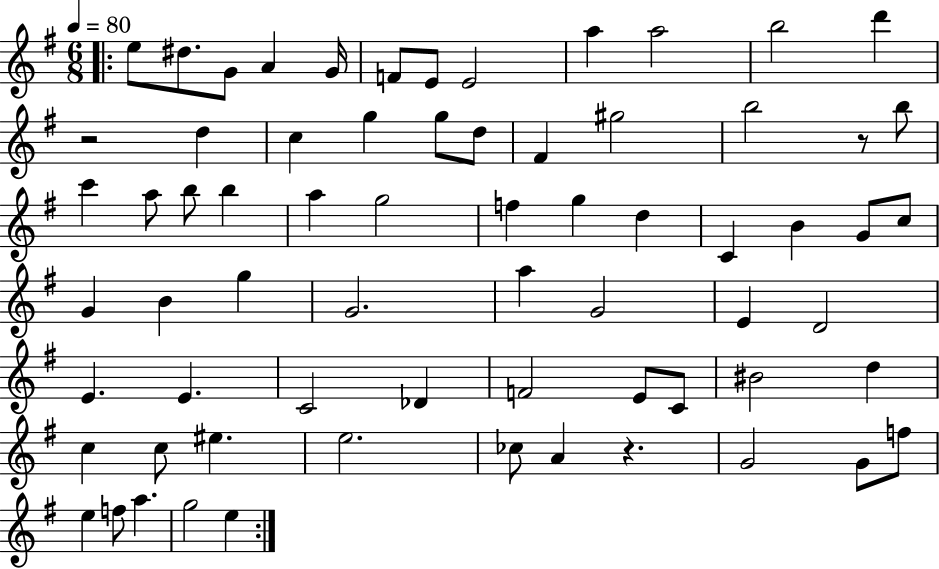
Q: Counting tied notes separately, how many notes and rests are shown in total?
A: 68